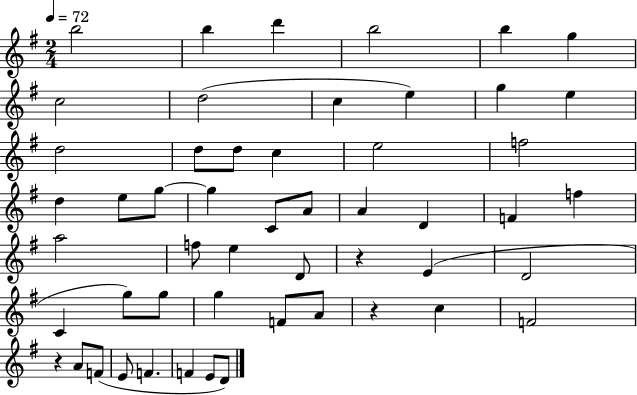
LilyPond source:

{
  \clef treble
  \numericTimeSignature
  \time 2/4
  \key g \major
  \tempo 4 = 72
  b''2 | b''4 d'''4 | b''2 | b''4 g''4 | \break c''2 | d''2( | c''4 e''4) | g''4 e''4 | \break d''2 | d''8 d''8 c''4 | e''2 | f''2 | \break d''4 e''8 g''8~ | g''4 c'8 a'8 | a'4 d'4 | f'4 f''4 | \break a''2 | f''8 e''4 d'8 | r4 e'4( | d'2 | \break c'4 g''8) g''8 | g''4 f'8 a'8 | r4 c''4 | f'2 | \break r4 a'8 f'8( | e'8 f'4. | f'4 e'8 d'8) | \bar "|."
}